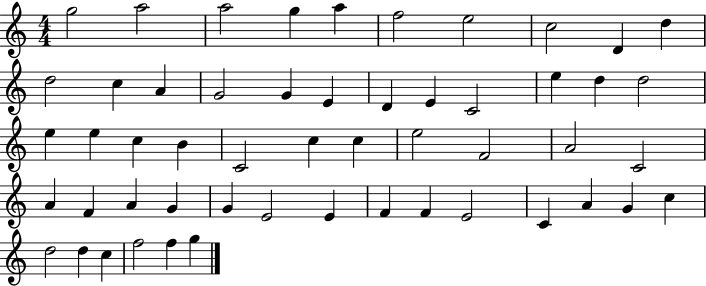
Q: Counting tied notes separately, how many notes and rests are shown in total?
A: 53